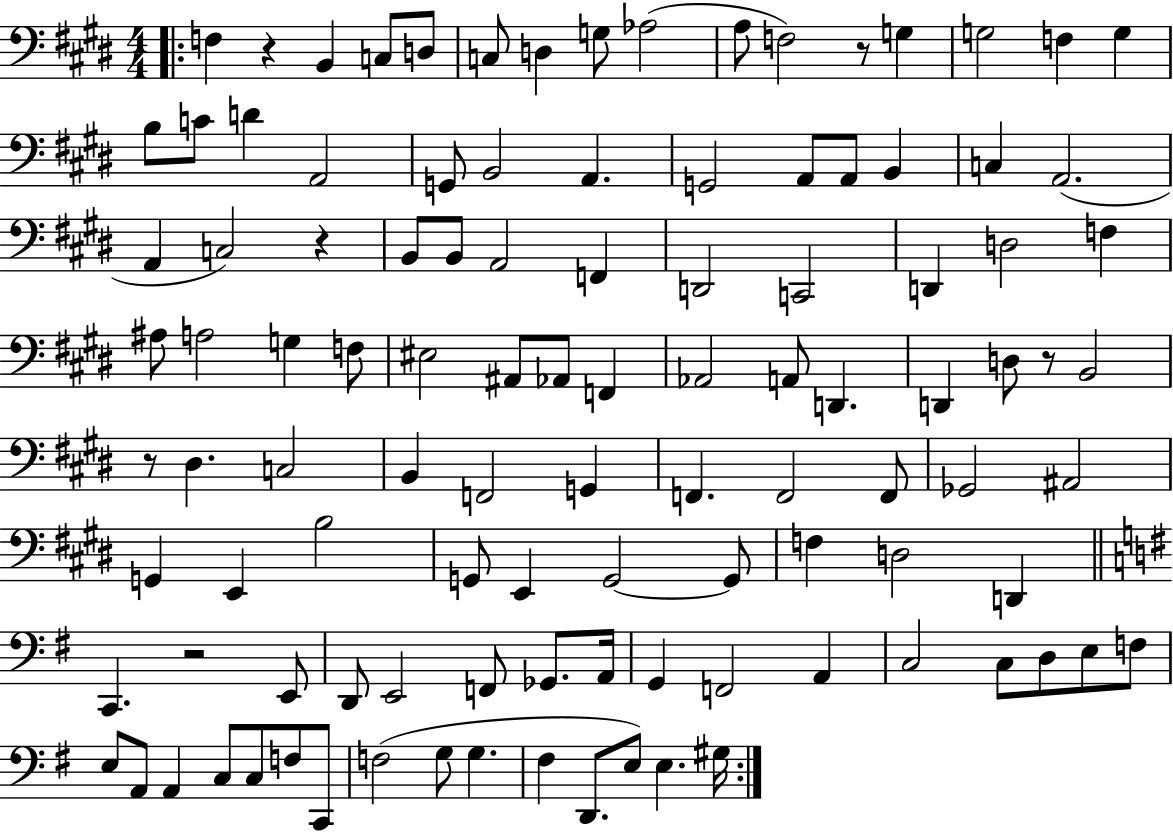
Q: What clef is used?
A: bass